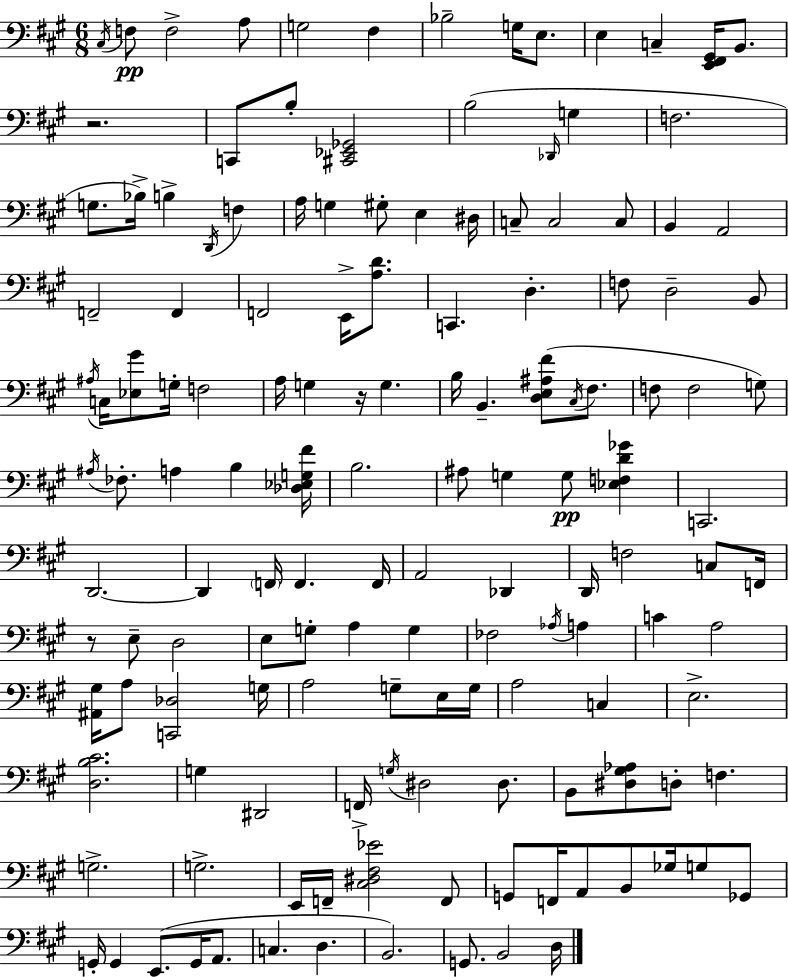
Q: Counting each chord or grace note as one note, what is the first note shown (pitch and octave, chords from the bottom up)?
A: C#3